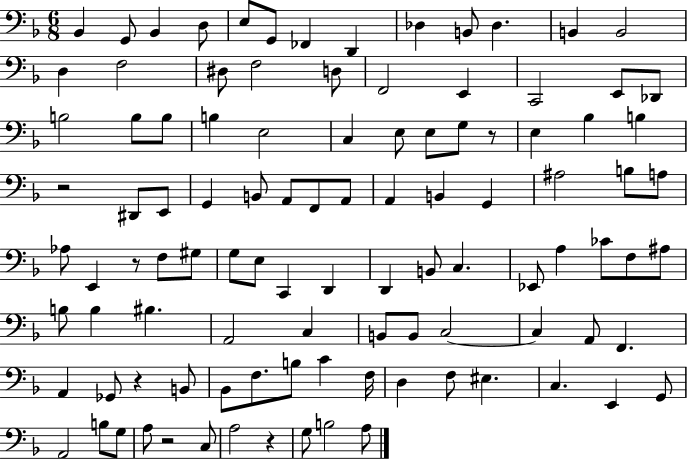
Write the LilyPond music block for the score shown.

{
  \clef bass
  \numericTimeSignature
  \time 6/8
  \key f \major
  bes,4 g,8 bes,4 d8 | e8 g,8 fes,4 d,4 | des4 b,8 des4. | b,4 b,2 | \break d4 f2 | dis8 f2 d8 | f,2 e,4 | c,2 e,8 des,8 | \break b2 b8 b8 | b4 e2 | c4 e8 e8 g8 r8 | e4 bes4 b4 | \break r2 dis,8 e,8 | g,4 b,8 a,8 f,8 a,8 | a,4 b,4 g,4 | ais2 b8 a8 | \break aes8 e,4 r8 f8 gis8 | g8 e8 c,4 d,4 | d,4 b,8 c4. | ees,8 a4 ces'8 f8 ais8 | \break b8 b4 bis4. | a,2 c4 | b,8 b,8 c2~ | c4 a,8 f,4. | \break a,4 ges,8 r4 b,8 | bes,8 f8. b8 c'4 f16 | d4 f8 eis4. | c4. e,4 g,8 | \break a,2 b8 g8 | a8 r2 c8 | a2 r4 | g8 b2 a8 | \break \bar "|."
}